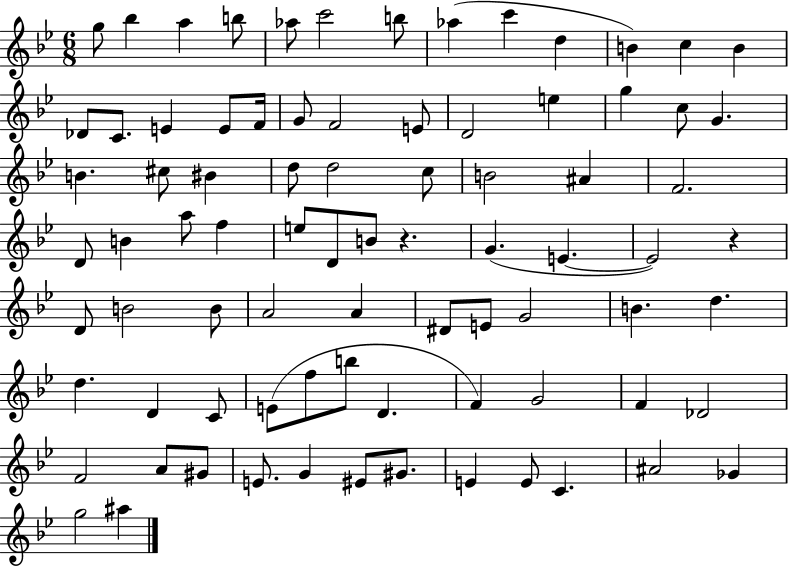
G5/e Bb5/q A5/q B5/e Ab5/e C6/h B5/e Ab5/q C6/q D5/q B4/q C5/q B4/q Db4/e C4/e. E4/q E4/e F4/s G4/e F4/h E4/e D4/h E5/q G5/q C5/e G4/q. B4/q. C#5/e B#4/q D5/e D5/h C5/e B4/h A#4/q F4/h. D4/e B4/q A5/e F5/q E5/e D4/e B4/e R/q. G4/q. E4/q. E4/h R/q D4/e B4/h B4/e A4/h A4/q D#4/e E4/e G4/h B4/q. D5/q. D5/q. D4/q C4/e E4/e F5/e B5/e D4/q. F4/q G4/h F4/q Db4/h F4/h A4/e G#4/e E4/e. G4/q E#4/e G#4/e. E4/q E4/e C4/q. A#4/h Gb4/q G5/h A#5/q